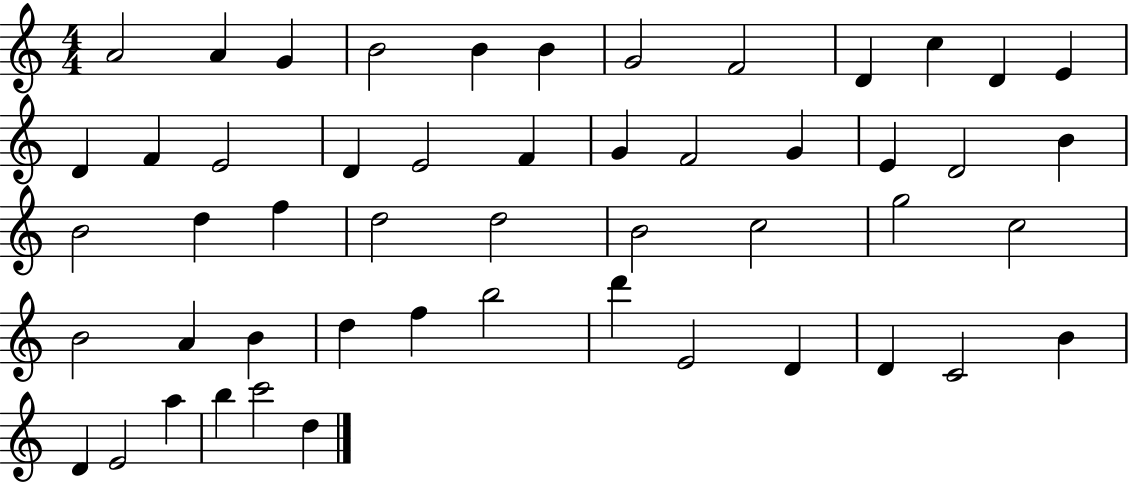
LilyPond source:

{
  \clef treble
  \numericTimeSignature
  \time 4/4
  \key c \major
  a'2 a'4 g'4 | b'2 b'4 b'4 | g'2 f'2 | d'4 c''4 d'4 e'4 | \break d'4 f'4 e'2 | d'4 e'2 f'4 | g'4 f'2 g'4 | e'4 d'2 b'4 | \break b'2 d''4 f''4 | d''2 d''2 | b'2 c''2 | g''2 c''2 | \break b'2 a'4 b'4 | d''4 f''4 b''2 | d'''4 e'2 d'4 | d'4 c'2 b'4 | \break d'4 e'2 a''4 | b''4 c'''2 d''4 | \bar "|."
}